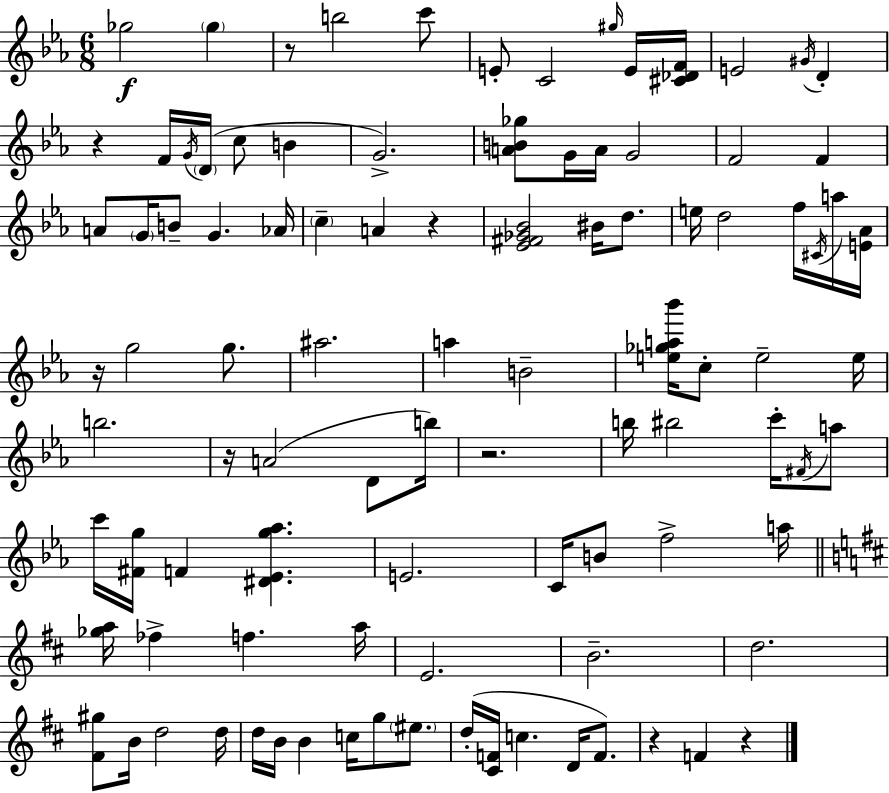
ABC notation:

X:1
T:
M:6/8
L:1/8
K:Cm
!f!_g4 _g2 | z =b4 c' | .=E C4 {^g/2} =E/2 [^C_DF]/2 | =E4 {/^G/2} .D2 |
z2 F/2 {/G/2} (D/2 c =B2 | !accent!G6) | [=A=B_g] =G/2 =A/2 =G4 | F4 F2 |
=A G/2 !tenuto!=B G3 _A/2 | !tenuto!c2 =A2 z2 | [E^F_GB]4 ^B/2 d3/2 | =e/2 d4 f/2 {/^C/2} =a/2 [=E_A]/2 |
z/2 g4 g3/2 | ^a6 | =a2 !tenuto!=B4 | [=e_g=ab']/2 .c !tenuto!=e4 =e/2 |
=b6 | z/2 (=A4 D =b/2) | z6 | =b/2 ^b4 .c'/2 {/^F/2} =a |
c'/2 [^Fg]/2 =F2 [^DEga]3 | =E6 | C/2 =B !accent!f4 =a/2 ||
K:Bm
[_ga]/2 !accent!_f2 =f3 a/2 | E6 | !tenuto!B6 | d6 |
[F^g] B/2 d4 d/2 | d/2 B/2 B2 =c/2 g ^e3/2 | (.d/2 [C=F]/2 =c3 D/2 =F3/2) | z2 =F2 z2 |]